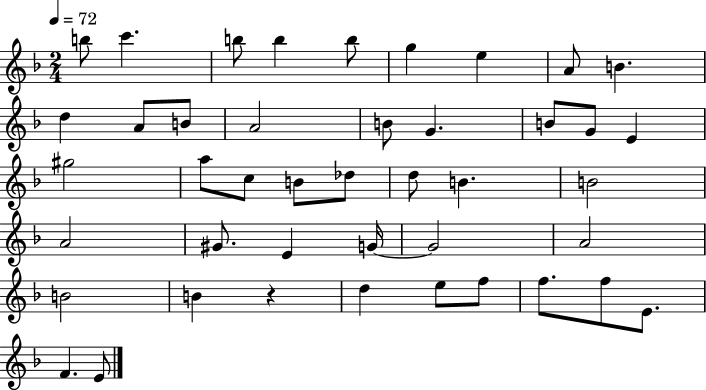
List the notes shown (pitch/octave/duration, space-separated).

B5/e C6/q. B5/e B5/q B5/e G5/q E5/q A4/e B4/q. D5/q A4/e B4/e A4/h B4/e G4/q. B4/e G4/e E4/q G#5/h A5/e C5/e B4/e Db5/e D5/e B4/q. B4/h A4/h G#4/e. E4/q G4/s G4/h A4/h B4/h B4/q R/q D5/q E5/e F5/e F5/e. F5/e E4/e. F4/q. E4/e